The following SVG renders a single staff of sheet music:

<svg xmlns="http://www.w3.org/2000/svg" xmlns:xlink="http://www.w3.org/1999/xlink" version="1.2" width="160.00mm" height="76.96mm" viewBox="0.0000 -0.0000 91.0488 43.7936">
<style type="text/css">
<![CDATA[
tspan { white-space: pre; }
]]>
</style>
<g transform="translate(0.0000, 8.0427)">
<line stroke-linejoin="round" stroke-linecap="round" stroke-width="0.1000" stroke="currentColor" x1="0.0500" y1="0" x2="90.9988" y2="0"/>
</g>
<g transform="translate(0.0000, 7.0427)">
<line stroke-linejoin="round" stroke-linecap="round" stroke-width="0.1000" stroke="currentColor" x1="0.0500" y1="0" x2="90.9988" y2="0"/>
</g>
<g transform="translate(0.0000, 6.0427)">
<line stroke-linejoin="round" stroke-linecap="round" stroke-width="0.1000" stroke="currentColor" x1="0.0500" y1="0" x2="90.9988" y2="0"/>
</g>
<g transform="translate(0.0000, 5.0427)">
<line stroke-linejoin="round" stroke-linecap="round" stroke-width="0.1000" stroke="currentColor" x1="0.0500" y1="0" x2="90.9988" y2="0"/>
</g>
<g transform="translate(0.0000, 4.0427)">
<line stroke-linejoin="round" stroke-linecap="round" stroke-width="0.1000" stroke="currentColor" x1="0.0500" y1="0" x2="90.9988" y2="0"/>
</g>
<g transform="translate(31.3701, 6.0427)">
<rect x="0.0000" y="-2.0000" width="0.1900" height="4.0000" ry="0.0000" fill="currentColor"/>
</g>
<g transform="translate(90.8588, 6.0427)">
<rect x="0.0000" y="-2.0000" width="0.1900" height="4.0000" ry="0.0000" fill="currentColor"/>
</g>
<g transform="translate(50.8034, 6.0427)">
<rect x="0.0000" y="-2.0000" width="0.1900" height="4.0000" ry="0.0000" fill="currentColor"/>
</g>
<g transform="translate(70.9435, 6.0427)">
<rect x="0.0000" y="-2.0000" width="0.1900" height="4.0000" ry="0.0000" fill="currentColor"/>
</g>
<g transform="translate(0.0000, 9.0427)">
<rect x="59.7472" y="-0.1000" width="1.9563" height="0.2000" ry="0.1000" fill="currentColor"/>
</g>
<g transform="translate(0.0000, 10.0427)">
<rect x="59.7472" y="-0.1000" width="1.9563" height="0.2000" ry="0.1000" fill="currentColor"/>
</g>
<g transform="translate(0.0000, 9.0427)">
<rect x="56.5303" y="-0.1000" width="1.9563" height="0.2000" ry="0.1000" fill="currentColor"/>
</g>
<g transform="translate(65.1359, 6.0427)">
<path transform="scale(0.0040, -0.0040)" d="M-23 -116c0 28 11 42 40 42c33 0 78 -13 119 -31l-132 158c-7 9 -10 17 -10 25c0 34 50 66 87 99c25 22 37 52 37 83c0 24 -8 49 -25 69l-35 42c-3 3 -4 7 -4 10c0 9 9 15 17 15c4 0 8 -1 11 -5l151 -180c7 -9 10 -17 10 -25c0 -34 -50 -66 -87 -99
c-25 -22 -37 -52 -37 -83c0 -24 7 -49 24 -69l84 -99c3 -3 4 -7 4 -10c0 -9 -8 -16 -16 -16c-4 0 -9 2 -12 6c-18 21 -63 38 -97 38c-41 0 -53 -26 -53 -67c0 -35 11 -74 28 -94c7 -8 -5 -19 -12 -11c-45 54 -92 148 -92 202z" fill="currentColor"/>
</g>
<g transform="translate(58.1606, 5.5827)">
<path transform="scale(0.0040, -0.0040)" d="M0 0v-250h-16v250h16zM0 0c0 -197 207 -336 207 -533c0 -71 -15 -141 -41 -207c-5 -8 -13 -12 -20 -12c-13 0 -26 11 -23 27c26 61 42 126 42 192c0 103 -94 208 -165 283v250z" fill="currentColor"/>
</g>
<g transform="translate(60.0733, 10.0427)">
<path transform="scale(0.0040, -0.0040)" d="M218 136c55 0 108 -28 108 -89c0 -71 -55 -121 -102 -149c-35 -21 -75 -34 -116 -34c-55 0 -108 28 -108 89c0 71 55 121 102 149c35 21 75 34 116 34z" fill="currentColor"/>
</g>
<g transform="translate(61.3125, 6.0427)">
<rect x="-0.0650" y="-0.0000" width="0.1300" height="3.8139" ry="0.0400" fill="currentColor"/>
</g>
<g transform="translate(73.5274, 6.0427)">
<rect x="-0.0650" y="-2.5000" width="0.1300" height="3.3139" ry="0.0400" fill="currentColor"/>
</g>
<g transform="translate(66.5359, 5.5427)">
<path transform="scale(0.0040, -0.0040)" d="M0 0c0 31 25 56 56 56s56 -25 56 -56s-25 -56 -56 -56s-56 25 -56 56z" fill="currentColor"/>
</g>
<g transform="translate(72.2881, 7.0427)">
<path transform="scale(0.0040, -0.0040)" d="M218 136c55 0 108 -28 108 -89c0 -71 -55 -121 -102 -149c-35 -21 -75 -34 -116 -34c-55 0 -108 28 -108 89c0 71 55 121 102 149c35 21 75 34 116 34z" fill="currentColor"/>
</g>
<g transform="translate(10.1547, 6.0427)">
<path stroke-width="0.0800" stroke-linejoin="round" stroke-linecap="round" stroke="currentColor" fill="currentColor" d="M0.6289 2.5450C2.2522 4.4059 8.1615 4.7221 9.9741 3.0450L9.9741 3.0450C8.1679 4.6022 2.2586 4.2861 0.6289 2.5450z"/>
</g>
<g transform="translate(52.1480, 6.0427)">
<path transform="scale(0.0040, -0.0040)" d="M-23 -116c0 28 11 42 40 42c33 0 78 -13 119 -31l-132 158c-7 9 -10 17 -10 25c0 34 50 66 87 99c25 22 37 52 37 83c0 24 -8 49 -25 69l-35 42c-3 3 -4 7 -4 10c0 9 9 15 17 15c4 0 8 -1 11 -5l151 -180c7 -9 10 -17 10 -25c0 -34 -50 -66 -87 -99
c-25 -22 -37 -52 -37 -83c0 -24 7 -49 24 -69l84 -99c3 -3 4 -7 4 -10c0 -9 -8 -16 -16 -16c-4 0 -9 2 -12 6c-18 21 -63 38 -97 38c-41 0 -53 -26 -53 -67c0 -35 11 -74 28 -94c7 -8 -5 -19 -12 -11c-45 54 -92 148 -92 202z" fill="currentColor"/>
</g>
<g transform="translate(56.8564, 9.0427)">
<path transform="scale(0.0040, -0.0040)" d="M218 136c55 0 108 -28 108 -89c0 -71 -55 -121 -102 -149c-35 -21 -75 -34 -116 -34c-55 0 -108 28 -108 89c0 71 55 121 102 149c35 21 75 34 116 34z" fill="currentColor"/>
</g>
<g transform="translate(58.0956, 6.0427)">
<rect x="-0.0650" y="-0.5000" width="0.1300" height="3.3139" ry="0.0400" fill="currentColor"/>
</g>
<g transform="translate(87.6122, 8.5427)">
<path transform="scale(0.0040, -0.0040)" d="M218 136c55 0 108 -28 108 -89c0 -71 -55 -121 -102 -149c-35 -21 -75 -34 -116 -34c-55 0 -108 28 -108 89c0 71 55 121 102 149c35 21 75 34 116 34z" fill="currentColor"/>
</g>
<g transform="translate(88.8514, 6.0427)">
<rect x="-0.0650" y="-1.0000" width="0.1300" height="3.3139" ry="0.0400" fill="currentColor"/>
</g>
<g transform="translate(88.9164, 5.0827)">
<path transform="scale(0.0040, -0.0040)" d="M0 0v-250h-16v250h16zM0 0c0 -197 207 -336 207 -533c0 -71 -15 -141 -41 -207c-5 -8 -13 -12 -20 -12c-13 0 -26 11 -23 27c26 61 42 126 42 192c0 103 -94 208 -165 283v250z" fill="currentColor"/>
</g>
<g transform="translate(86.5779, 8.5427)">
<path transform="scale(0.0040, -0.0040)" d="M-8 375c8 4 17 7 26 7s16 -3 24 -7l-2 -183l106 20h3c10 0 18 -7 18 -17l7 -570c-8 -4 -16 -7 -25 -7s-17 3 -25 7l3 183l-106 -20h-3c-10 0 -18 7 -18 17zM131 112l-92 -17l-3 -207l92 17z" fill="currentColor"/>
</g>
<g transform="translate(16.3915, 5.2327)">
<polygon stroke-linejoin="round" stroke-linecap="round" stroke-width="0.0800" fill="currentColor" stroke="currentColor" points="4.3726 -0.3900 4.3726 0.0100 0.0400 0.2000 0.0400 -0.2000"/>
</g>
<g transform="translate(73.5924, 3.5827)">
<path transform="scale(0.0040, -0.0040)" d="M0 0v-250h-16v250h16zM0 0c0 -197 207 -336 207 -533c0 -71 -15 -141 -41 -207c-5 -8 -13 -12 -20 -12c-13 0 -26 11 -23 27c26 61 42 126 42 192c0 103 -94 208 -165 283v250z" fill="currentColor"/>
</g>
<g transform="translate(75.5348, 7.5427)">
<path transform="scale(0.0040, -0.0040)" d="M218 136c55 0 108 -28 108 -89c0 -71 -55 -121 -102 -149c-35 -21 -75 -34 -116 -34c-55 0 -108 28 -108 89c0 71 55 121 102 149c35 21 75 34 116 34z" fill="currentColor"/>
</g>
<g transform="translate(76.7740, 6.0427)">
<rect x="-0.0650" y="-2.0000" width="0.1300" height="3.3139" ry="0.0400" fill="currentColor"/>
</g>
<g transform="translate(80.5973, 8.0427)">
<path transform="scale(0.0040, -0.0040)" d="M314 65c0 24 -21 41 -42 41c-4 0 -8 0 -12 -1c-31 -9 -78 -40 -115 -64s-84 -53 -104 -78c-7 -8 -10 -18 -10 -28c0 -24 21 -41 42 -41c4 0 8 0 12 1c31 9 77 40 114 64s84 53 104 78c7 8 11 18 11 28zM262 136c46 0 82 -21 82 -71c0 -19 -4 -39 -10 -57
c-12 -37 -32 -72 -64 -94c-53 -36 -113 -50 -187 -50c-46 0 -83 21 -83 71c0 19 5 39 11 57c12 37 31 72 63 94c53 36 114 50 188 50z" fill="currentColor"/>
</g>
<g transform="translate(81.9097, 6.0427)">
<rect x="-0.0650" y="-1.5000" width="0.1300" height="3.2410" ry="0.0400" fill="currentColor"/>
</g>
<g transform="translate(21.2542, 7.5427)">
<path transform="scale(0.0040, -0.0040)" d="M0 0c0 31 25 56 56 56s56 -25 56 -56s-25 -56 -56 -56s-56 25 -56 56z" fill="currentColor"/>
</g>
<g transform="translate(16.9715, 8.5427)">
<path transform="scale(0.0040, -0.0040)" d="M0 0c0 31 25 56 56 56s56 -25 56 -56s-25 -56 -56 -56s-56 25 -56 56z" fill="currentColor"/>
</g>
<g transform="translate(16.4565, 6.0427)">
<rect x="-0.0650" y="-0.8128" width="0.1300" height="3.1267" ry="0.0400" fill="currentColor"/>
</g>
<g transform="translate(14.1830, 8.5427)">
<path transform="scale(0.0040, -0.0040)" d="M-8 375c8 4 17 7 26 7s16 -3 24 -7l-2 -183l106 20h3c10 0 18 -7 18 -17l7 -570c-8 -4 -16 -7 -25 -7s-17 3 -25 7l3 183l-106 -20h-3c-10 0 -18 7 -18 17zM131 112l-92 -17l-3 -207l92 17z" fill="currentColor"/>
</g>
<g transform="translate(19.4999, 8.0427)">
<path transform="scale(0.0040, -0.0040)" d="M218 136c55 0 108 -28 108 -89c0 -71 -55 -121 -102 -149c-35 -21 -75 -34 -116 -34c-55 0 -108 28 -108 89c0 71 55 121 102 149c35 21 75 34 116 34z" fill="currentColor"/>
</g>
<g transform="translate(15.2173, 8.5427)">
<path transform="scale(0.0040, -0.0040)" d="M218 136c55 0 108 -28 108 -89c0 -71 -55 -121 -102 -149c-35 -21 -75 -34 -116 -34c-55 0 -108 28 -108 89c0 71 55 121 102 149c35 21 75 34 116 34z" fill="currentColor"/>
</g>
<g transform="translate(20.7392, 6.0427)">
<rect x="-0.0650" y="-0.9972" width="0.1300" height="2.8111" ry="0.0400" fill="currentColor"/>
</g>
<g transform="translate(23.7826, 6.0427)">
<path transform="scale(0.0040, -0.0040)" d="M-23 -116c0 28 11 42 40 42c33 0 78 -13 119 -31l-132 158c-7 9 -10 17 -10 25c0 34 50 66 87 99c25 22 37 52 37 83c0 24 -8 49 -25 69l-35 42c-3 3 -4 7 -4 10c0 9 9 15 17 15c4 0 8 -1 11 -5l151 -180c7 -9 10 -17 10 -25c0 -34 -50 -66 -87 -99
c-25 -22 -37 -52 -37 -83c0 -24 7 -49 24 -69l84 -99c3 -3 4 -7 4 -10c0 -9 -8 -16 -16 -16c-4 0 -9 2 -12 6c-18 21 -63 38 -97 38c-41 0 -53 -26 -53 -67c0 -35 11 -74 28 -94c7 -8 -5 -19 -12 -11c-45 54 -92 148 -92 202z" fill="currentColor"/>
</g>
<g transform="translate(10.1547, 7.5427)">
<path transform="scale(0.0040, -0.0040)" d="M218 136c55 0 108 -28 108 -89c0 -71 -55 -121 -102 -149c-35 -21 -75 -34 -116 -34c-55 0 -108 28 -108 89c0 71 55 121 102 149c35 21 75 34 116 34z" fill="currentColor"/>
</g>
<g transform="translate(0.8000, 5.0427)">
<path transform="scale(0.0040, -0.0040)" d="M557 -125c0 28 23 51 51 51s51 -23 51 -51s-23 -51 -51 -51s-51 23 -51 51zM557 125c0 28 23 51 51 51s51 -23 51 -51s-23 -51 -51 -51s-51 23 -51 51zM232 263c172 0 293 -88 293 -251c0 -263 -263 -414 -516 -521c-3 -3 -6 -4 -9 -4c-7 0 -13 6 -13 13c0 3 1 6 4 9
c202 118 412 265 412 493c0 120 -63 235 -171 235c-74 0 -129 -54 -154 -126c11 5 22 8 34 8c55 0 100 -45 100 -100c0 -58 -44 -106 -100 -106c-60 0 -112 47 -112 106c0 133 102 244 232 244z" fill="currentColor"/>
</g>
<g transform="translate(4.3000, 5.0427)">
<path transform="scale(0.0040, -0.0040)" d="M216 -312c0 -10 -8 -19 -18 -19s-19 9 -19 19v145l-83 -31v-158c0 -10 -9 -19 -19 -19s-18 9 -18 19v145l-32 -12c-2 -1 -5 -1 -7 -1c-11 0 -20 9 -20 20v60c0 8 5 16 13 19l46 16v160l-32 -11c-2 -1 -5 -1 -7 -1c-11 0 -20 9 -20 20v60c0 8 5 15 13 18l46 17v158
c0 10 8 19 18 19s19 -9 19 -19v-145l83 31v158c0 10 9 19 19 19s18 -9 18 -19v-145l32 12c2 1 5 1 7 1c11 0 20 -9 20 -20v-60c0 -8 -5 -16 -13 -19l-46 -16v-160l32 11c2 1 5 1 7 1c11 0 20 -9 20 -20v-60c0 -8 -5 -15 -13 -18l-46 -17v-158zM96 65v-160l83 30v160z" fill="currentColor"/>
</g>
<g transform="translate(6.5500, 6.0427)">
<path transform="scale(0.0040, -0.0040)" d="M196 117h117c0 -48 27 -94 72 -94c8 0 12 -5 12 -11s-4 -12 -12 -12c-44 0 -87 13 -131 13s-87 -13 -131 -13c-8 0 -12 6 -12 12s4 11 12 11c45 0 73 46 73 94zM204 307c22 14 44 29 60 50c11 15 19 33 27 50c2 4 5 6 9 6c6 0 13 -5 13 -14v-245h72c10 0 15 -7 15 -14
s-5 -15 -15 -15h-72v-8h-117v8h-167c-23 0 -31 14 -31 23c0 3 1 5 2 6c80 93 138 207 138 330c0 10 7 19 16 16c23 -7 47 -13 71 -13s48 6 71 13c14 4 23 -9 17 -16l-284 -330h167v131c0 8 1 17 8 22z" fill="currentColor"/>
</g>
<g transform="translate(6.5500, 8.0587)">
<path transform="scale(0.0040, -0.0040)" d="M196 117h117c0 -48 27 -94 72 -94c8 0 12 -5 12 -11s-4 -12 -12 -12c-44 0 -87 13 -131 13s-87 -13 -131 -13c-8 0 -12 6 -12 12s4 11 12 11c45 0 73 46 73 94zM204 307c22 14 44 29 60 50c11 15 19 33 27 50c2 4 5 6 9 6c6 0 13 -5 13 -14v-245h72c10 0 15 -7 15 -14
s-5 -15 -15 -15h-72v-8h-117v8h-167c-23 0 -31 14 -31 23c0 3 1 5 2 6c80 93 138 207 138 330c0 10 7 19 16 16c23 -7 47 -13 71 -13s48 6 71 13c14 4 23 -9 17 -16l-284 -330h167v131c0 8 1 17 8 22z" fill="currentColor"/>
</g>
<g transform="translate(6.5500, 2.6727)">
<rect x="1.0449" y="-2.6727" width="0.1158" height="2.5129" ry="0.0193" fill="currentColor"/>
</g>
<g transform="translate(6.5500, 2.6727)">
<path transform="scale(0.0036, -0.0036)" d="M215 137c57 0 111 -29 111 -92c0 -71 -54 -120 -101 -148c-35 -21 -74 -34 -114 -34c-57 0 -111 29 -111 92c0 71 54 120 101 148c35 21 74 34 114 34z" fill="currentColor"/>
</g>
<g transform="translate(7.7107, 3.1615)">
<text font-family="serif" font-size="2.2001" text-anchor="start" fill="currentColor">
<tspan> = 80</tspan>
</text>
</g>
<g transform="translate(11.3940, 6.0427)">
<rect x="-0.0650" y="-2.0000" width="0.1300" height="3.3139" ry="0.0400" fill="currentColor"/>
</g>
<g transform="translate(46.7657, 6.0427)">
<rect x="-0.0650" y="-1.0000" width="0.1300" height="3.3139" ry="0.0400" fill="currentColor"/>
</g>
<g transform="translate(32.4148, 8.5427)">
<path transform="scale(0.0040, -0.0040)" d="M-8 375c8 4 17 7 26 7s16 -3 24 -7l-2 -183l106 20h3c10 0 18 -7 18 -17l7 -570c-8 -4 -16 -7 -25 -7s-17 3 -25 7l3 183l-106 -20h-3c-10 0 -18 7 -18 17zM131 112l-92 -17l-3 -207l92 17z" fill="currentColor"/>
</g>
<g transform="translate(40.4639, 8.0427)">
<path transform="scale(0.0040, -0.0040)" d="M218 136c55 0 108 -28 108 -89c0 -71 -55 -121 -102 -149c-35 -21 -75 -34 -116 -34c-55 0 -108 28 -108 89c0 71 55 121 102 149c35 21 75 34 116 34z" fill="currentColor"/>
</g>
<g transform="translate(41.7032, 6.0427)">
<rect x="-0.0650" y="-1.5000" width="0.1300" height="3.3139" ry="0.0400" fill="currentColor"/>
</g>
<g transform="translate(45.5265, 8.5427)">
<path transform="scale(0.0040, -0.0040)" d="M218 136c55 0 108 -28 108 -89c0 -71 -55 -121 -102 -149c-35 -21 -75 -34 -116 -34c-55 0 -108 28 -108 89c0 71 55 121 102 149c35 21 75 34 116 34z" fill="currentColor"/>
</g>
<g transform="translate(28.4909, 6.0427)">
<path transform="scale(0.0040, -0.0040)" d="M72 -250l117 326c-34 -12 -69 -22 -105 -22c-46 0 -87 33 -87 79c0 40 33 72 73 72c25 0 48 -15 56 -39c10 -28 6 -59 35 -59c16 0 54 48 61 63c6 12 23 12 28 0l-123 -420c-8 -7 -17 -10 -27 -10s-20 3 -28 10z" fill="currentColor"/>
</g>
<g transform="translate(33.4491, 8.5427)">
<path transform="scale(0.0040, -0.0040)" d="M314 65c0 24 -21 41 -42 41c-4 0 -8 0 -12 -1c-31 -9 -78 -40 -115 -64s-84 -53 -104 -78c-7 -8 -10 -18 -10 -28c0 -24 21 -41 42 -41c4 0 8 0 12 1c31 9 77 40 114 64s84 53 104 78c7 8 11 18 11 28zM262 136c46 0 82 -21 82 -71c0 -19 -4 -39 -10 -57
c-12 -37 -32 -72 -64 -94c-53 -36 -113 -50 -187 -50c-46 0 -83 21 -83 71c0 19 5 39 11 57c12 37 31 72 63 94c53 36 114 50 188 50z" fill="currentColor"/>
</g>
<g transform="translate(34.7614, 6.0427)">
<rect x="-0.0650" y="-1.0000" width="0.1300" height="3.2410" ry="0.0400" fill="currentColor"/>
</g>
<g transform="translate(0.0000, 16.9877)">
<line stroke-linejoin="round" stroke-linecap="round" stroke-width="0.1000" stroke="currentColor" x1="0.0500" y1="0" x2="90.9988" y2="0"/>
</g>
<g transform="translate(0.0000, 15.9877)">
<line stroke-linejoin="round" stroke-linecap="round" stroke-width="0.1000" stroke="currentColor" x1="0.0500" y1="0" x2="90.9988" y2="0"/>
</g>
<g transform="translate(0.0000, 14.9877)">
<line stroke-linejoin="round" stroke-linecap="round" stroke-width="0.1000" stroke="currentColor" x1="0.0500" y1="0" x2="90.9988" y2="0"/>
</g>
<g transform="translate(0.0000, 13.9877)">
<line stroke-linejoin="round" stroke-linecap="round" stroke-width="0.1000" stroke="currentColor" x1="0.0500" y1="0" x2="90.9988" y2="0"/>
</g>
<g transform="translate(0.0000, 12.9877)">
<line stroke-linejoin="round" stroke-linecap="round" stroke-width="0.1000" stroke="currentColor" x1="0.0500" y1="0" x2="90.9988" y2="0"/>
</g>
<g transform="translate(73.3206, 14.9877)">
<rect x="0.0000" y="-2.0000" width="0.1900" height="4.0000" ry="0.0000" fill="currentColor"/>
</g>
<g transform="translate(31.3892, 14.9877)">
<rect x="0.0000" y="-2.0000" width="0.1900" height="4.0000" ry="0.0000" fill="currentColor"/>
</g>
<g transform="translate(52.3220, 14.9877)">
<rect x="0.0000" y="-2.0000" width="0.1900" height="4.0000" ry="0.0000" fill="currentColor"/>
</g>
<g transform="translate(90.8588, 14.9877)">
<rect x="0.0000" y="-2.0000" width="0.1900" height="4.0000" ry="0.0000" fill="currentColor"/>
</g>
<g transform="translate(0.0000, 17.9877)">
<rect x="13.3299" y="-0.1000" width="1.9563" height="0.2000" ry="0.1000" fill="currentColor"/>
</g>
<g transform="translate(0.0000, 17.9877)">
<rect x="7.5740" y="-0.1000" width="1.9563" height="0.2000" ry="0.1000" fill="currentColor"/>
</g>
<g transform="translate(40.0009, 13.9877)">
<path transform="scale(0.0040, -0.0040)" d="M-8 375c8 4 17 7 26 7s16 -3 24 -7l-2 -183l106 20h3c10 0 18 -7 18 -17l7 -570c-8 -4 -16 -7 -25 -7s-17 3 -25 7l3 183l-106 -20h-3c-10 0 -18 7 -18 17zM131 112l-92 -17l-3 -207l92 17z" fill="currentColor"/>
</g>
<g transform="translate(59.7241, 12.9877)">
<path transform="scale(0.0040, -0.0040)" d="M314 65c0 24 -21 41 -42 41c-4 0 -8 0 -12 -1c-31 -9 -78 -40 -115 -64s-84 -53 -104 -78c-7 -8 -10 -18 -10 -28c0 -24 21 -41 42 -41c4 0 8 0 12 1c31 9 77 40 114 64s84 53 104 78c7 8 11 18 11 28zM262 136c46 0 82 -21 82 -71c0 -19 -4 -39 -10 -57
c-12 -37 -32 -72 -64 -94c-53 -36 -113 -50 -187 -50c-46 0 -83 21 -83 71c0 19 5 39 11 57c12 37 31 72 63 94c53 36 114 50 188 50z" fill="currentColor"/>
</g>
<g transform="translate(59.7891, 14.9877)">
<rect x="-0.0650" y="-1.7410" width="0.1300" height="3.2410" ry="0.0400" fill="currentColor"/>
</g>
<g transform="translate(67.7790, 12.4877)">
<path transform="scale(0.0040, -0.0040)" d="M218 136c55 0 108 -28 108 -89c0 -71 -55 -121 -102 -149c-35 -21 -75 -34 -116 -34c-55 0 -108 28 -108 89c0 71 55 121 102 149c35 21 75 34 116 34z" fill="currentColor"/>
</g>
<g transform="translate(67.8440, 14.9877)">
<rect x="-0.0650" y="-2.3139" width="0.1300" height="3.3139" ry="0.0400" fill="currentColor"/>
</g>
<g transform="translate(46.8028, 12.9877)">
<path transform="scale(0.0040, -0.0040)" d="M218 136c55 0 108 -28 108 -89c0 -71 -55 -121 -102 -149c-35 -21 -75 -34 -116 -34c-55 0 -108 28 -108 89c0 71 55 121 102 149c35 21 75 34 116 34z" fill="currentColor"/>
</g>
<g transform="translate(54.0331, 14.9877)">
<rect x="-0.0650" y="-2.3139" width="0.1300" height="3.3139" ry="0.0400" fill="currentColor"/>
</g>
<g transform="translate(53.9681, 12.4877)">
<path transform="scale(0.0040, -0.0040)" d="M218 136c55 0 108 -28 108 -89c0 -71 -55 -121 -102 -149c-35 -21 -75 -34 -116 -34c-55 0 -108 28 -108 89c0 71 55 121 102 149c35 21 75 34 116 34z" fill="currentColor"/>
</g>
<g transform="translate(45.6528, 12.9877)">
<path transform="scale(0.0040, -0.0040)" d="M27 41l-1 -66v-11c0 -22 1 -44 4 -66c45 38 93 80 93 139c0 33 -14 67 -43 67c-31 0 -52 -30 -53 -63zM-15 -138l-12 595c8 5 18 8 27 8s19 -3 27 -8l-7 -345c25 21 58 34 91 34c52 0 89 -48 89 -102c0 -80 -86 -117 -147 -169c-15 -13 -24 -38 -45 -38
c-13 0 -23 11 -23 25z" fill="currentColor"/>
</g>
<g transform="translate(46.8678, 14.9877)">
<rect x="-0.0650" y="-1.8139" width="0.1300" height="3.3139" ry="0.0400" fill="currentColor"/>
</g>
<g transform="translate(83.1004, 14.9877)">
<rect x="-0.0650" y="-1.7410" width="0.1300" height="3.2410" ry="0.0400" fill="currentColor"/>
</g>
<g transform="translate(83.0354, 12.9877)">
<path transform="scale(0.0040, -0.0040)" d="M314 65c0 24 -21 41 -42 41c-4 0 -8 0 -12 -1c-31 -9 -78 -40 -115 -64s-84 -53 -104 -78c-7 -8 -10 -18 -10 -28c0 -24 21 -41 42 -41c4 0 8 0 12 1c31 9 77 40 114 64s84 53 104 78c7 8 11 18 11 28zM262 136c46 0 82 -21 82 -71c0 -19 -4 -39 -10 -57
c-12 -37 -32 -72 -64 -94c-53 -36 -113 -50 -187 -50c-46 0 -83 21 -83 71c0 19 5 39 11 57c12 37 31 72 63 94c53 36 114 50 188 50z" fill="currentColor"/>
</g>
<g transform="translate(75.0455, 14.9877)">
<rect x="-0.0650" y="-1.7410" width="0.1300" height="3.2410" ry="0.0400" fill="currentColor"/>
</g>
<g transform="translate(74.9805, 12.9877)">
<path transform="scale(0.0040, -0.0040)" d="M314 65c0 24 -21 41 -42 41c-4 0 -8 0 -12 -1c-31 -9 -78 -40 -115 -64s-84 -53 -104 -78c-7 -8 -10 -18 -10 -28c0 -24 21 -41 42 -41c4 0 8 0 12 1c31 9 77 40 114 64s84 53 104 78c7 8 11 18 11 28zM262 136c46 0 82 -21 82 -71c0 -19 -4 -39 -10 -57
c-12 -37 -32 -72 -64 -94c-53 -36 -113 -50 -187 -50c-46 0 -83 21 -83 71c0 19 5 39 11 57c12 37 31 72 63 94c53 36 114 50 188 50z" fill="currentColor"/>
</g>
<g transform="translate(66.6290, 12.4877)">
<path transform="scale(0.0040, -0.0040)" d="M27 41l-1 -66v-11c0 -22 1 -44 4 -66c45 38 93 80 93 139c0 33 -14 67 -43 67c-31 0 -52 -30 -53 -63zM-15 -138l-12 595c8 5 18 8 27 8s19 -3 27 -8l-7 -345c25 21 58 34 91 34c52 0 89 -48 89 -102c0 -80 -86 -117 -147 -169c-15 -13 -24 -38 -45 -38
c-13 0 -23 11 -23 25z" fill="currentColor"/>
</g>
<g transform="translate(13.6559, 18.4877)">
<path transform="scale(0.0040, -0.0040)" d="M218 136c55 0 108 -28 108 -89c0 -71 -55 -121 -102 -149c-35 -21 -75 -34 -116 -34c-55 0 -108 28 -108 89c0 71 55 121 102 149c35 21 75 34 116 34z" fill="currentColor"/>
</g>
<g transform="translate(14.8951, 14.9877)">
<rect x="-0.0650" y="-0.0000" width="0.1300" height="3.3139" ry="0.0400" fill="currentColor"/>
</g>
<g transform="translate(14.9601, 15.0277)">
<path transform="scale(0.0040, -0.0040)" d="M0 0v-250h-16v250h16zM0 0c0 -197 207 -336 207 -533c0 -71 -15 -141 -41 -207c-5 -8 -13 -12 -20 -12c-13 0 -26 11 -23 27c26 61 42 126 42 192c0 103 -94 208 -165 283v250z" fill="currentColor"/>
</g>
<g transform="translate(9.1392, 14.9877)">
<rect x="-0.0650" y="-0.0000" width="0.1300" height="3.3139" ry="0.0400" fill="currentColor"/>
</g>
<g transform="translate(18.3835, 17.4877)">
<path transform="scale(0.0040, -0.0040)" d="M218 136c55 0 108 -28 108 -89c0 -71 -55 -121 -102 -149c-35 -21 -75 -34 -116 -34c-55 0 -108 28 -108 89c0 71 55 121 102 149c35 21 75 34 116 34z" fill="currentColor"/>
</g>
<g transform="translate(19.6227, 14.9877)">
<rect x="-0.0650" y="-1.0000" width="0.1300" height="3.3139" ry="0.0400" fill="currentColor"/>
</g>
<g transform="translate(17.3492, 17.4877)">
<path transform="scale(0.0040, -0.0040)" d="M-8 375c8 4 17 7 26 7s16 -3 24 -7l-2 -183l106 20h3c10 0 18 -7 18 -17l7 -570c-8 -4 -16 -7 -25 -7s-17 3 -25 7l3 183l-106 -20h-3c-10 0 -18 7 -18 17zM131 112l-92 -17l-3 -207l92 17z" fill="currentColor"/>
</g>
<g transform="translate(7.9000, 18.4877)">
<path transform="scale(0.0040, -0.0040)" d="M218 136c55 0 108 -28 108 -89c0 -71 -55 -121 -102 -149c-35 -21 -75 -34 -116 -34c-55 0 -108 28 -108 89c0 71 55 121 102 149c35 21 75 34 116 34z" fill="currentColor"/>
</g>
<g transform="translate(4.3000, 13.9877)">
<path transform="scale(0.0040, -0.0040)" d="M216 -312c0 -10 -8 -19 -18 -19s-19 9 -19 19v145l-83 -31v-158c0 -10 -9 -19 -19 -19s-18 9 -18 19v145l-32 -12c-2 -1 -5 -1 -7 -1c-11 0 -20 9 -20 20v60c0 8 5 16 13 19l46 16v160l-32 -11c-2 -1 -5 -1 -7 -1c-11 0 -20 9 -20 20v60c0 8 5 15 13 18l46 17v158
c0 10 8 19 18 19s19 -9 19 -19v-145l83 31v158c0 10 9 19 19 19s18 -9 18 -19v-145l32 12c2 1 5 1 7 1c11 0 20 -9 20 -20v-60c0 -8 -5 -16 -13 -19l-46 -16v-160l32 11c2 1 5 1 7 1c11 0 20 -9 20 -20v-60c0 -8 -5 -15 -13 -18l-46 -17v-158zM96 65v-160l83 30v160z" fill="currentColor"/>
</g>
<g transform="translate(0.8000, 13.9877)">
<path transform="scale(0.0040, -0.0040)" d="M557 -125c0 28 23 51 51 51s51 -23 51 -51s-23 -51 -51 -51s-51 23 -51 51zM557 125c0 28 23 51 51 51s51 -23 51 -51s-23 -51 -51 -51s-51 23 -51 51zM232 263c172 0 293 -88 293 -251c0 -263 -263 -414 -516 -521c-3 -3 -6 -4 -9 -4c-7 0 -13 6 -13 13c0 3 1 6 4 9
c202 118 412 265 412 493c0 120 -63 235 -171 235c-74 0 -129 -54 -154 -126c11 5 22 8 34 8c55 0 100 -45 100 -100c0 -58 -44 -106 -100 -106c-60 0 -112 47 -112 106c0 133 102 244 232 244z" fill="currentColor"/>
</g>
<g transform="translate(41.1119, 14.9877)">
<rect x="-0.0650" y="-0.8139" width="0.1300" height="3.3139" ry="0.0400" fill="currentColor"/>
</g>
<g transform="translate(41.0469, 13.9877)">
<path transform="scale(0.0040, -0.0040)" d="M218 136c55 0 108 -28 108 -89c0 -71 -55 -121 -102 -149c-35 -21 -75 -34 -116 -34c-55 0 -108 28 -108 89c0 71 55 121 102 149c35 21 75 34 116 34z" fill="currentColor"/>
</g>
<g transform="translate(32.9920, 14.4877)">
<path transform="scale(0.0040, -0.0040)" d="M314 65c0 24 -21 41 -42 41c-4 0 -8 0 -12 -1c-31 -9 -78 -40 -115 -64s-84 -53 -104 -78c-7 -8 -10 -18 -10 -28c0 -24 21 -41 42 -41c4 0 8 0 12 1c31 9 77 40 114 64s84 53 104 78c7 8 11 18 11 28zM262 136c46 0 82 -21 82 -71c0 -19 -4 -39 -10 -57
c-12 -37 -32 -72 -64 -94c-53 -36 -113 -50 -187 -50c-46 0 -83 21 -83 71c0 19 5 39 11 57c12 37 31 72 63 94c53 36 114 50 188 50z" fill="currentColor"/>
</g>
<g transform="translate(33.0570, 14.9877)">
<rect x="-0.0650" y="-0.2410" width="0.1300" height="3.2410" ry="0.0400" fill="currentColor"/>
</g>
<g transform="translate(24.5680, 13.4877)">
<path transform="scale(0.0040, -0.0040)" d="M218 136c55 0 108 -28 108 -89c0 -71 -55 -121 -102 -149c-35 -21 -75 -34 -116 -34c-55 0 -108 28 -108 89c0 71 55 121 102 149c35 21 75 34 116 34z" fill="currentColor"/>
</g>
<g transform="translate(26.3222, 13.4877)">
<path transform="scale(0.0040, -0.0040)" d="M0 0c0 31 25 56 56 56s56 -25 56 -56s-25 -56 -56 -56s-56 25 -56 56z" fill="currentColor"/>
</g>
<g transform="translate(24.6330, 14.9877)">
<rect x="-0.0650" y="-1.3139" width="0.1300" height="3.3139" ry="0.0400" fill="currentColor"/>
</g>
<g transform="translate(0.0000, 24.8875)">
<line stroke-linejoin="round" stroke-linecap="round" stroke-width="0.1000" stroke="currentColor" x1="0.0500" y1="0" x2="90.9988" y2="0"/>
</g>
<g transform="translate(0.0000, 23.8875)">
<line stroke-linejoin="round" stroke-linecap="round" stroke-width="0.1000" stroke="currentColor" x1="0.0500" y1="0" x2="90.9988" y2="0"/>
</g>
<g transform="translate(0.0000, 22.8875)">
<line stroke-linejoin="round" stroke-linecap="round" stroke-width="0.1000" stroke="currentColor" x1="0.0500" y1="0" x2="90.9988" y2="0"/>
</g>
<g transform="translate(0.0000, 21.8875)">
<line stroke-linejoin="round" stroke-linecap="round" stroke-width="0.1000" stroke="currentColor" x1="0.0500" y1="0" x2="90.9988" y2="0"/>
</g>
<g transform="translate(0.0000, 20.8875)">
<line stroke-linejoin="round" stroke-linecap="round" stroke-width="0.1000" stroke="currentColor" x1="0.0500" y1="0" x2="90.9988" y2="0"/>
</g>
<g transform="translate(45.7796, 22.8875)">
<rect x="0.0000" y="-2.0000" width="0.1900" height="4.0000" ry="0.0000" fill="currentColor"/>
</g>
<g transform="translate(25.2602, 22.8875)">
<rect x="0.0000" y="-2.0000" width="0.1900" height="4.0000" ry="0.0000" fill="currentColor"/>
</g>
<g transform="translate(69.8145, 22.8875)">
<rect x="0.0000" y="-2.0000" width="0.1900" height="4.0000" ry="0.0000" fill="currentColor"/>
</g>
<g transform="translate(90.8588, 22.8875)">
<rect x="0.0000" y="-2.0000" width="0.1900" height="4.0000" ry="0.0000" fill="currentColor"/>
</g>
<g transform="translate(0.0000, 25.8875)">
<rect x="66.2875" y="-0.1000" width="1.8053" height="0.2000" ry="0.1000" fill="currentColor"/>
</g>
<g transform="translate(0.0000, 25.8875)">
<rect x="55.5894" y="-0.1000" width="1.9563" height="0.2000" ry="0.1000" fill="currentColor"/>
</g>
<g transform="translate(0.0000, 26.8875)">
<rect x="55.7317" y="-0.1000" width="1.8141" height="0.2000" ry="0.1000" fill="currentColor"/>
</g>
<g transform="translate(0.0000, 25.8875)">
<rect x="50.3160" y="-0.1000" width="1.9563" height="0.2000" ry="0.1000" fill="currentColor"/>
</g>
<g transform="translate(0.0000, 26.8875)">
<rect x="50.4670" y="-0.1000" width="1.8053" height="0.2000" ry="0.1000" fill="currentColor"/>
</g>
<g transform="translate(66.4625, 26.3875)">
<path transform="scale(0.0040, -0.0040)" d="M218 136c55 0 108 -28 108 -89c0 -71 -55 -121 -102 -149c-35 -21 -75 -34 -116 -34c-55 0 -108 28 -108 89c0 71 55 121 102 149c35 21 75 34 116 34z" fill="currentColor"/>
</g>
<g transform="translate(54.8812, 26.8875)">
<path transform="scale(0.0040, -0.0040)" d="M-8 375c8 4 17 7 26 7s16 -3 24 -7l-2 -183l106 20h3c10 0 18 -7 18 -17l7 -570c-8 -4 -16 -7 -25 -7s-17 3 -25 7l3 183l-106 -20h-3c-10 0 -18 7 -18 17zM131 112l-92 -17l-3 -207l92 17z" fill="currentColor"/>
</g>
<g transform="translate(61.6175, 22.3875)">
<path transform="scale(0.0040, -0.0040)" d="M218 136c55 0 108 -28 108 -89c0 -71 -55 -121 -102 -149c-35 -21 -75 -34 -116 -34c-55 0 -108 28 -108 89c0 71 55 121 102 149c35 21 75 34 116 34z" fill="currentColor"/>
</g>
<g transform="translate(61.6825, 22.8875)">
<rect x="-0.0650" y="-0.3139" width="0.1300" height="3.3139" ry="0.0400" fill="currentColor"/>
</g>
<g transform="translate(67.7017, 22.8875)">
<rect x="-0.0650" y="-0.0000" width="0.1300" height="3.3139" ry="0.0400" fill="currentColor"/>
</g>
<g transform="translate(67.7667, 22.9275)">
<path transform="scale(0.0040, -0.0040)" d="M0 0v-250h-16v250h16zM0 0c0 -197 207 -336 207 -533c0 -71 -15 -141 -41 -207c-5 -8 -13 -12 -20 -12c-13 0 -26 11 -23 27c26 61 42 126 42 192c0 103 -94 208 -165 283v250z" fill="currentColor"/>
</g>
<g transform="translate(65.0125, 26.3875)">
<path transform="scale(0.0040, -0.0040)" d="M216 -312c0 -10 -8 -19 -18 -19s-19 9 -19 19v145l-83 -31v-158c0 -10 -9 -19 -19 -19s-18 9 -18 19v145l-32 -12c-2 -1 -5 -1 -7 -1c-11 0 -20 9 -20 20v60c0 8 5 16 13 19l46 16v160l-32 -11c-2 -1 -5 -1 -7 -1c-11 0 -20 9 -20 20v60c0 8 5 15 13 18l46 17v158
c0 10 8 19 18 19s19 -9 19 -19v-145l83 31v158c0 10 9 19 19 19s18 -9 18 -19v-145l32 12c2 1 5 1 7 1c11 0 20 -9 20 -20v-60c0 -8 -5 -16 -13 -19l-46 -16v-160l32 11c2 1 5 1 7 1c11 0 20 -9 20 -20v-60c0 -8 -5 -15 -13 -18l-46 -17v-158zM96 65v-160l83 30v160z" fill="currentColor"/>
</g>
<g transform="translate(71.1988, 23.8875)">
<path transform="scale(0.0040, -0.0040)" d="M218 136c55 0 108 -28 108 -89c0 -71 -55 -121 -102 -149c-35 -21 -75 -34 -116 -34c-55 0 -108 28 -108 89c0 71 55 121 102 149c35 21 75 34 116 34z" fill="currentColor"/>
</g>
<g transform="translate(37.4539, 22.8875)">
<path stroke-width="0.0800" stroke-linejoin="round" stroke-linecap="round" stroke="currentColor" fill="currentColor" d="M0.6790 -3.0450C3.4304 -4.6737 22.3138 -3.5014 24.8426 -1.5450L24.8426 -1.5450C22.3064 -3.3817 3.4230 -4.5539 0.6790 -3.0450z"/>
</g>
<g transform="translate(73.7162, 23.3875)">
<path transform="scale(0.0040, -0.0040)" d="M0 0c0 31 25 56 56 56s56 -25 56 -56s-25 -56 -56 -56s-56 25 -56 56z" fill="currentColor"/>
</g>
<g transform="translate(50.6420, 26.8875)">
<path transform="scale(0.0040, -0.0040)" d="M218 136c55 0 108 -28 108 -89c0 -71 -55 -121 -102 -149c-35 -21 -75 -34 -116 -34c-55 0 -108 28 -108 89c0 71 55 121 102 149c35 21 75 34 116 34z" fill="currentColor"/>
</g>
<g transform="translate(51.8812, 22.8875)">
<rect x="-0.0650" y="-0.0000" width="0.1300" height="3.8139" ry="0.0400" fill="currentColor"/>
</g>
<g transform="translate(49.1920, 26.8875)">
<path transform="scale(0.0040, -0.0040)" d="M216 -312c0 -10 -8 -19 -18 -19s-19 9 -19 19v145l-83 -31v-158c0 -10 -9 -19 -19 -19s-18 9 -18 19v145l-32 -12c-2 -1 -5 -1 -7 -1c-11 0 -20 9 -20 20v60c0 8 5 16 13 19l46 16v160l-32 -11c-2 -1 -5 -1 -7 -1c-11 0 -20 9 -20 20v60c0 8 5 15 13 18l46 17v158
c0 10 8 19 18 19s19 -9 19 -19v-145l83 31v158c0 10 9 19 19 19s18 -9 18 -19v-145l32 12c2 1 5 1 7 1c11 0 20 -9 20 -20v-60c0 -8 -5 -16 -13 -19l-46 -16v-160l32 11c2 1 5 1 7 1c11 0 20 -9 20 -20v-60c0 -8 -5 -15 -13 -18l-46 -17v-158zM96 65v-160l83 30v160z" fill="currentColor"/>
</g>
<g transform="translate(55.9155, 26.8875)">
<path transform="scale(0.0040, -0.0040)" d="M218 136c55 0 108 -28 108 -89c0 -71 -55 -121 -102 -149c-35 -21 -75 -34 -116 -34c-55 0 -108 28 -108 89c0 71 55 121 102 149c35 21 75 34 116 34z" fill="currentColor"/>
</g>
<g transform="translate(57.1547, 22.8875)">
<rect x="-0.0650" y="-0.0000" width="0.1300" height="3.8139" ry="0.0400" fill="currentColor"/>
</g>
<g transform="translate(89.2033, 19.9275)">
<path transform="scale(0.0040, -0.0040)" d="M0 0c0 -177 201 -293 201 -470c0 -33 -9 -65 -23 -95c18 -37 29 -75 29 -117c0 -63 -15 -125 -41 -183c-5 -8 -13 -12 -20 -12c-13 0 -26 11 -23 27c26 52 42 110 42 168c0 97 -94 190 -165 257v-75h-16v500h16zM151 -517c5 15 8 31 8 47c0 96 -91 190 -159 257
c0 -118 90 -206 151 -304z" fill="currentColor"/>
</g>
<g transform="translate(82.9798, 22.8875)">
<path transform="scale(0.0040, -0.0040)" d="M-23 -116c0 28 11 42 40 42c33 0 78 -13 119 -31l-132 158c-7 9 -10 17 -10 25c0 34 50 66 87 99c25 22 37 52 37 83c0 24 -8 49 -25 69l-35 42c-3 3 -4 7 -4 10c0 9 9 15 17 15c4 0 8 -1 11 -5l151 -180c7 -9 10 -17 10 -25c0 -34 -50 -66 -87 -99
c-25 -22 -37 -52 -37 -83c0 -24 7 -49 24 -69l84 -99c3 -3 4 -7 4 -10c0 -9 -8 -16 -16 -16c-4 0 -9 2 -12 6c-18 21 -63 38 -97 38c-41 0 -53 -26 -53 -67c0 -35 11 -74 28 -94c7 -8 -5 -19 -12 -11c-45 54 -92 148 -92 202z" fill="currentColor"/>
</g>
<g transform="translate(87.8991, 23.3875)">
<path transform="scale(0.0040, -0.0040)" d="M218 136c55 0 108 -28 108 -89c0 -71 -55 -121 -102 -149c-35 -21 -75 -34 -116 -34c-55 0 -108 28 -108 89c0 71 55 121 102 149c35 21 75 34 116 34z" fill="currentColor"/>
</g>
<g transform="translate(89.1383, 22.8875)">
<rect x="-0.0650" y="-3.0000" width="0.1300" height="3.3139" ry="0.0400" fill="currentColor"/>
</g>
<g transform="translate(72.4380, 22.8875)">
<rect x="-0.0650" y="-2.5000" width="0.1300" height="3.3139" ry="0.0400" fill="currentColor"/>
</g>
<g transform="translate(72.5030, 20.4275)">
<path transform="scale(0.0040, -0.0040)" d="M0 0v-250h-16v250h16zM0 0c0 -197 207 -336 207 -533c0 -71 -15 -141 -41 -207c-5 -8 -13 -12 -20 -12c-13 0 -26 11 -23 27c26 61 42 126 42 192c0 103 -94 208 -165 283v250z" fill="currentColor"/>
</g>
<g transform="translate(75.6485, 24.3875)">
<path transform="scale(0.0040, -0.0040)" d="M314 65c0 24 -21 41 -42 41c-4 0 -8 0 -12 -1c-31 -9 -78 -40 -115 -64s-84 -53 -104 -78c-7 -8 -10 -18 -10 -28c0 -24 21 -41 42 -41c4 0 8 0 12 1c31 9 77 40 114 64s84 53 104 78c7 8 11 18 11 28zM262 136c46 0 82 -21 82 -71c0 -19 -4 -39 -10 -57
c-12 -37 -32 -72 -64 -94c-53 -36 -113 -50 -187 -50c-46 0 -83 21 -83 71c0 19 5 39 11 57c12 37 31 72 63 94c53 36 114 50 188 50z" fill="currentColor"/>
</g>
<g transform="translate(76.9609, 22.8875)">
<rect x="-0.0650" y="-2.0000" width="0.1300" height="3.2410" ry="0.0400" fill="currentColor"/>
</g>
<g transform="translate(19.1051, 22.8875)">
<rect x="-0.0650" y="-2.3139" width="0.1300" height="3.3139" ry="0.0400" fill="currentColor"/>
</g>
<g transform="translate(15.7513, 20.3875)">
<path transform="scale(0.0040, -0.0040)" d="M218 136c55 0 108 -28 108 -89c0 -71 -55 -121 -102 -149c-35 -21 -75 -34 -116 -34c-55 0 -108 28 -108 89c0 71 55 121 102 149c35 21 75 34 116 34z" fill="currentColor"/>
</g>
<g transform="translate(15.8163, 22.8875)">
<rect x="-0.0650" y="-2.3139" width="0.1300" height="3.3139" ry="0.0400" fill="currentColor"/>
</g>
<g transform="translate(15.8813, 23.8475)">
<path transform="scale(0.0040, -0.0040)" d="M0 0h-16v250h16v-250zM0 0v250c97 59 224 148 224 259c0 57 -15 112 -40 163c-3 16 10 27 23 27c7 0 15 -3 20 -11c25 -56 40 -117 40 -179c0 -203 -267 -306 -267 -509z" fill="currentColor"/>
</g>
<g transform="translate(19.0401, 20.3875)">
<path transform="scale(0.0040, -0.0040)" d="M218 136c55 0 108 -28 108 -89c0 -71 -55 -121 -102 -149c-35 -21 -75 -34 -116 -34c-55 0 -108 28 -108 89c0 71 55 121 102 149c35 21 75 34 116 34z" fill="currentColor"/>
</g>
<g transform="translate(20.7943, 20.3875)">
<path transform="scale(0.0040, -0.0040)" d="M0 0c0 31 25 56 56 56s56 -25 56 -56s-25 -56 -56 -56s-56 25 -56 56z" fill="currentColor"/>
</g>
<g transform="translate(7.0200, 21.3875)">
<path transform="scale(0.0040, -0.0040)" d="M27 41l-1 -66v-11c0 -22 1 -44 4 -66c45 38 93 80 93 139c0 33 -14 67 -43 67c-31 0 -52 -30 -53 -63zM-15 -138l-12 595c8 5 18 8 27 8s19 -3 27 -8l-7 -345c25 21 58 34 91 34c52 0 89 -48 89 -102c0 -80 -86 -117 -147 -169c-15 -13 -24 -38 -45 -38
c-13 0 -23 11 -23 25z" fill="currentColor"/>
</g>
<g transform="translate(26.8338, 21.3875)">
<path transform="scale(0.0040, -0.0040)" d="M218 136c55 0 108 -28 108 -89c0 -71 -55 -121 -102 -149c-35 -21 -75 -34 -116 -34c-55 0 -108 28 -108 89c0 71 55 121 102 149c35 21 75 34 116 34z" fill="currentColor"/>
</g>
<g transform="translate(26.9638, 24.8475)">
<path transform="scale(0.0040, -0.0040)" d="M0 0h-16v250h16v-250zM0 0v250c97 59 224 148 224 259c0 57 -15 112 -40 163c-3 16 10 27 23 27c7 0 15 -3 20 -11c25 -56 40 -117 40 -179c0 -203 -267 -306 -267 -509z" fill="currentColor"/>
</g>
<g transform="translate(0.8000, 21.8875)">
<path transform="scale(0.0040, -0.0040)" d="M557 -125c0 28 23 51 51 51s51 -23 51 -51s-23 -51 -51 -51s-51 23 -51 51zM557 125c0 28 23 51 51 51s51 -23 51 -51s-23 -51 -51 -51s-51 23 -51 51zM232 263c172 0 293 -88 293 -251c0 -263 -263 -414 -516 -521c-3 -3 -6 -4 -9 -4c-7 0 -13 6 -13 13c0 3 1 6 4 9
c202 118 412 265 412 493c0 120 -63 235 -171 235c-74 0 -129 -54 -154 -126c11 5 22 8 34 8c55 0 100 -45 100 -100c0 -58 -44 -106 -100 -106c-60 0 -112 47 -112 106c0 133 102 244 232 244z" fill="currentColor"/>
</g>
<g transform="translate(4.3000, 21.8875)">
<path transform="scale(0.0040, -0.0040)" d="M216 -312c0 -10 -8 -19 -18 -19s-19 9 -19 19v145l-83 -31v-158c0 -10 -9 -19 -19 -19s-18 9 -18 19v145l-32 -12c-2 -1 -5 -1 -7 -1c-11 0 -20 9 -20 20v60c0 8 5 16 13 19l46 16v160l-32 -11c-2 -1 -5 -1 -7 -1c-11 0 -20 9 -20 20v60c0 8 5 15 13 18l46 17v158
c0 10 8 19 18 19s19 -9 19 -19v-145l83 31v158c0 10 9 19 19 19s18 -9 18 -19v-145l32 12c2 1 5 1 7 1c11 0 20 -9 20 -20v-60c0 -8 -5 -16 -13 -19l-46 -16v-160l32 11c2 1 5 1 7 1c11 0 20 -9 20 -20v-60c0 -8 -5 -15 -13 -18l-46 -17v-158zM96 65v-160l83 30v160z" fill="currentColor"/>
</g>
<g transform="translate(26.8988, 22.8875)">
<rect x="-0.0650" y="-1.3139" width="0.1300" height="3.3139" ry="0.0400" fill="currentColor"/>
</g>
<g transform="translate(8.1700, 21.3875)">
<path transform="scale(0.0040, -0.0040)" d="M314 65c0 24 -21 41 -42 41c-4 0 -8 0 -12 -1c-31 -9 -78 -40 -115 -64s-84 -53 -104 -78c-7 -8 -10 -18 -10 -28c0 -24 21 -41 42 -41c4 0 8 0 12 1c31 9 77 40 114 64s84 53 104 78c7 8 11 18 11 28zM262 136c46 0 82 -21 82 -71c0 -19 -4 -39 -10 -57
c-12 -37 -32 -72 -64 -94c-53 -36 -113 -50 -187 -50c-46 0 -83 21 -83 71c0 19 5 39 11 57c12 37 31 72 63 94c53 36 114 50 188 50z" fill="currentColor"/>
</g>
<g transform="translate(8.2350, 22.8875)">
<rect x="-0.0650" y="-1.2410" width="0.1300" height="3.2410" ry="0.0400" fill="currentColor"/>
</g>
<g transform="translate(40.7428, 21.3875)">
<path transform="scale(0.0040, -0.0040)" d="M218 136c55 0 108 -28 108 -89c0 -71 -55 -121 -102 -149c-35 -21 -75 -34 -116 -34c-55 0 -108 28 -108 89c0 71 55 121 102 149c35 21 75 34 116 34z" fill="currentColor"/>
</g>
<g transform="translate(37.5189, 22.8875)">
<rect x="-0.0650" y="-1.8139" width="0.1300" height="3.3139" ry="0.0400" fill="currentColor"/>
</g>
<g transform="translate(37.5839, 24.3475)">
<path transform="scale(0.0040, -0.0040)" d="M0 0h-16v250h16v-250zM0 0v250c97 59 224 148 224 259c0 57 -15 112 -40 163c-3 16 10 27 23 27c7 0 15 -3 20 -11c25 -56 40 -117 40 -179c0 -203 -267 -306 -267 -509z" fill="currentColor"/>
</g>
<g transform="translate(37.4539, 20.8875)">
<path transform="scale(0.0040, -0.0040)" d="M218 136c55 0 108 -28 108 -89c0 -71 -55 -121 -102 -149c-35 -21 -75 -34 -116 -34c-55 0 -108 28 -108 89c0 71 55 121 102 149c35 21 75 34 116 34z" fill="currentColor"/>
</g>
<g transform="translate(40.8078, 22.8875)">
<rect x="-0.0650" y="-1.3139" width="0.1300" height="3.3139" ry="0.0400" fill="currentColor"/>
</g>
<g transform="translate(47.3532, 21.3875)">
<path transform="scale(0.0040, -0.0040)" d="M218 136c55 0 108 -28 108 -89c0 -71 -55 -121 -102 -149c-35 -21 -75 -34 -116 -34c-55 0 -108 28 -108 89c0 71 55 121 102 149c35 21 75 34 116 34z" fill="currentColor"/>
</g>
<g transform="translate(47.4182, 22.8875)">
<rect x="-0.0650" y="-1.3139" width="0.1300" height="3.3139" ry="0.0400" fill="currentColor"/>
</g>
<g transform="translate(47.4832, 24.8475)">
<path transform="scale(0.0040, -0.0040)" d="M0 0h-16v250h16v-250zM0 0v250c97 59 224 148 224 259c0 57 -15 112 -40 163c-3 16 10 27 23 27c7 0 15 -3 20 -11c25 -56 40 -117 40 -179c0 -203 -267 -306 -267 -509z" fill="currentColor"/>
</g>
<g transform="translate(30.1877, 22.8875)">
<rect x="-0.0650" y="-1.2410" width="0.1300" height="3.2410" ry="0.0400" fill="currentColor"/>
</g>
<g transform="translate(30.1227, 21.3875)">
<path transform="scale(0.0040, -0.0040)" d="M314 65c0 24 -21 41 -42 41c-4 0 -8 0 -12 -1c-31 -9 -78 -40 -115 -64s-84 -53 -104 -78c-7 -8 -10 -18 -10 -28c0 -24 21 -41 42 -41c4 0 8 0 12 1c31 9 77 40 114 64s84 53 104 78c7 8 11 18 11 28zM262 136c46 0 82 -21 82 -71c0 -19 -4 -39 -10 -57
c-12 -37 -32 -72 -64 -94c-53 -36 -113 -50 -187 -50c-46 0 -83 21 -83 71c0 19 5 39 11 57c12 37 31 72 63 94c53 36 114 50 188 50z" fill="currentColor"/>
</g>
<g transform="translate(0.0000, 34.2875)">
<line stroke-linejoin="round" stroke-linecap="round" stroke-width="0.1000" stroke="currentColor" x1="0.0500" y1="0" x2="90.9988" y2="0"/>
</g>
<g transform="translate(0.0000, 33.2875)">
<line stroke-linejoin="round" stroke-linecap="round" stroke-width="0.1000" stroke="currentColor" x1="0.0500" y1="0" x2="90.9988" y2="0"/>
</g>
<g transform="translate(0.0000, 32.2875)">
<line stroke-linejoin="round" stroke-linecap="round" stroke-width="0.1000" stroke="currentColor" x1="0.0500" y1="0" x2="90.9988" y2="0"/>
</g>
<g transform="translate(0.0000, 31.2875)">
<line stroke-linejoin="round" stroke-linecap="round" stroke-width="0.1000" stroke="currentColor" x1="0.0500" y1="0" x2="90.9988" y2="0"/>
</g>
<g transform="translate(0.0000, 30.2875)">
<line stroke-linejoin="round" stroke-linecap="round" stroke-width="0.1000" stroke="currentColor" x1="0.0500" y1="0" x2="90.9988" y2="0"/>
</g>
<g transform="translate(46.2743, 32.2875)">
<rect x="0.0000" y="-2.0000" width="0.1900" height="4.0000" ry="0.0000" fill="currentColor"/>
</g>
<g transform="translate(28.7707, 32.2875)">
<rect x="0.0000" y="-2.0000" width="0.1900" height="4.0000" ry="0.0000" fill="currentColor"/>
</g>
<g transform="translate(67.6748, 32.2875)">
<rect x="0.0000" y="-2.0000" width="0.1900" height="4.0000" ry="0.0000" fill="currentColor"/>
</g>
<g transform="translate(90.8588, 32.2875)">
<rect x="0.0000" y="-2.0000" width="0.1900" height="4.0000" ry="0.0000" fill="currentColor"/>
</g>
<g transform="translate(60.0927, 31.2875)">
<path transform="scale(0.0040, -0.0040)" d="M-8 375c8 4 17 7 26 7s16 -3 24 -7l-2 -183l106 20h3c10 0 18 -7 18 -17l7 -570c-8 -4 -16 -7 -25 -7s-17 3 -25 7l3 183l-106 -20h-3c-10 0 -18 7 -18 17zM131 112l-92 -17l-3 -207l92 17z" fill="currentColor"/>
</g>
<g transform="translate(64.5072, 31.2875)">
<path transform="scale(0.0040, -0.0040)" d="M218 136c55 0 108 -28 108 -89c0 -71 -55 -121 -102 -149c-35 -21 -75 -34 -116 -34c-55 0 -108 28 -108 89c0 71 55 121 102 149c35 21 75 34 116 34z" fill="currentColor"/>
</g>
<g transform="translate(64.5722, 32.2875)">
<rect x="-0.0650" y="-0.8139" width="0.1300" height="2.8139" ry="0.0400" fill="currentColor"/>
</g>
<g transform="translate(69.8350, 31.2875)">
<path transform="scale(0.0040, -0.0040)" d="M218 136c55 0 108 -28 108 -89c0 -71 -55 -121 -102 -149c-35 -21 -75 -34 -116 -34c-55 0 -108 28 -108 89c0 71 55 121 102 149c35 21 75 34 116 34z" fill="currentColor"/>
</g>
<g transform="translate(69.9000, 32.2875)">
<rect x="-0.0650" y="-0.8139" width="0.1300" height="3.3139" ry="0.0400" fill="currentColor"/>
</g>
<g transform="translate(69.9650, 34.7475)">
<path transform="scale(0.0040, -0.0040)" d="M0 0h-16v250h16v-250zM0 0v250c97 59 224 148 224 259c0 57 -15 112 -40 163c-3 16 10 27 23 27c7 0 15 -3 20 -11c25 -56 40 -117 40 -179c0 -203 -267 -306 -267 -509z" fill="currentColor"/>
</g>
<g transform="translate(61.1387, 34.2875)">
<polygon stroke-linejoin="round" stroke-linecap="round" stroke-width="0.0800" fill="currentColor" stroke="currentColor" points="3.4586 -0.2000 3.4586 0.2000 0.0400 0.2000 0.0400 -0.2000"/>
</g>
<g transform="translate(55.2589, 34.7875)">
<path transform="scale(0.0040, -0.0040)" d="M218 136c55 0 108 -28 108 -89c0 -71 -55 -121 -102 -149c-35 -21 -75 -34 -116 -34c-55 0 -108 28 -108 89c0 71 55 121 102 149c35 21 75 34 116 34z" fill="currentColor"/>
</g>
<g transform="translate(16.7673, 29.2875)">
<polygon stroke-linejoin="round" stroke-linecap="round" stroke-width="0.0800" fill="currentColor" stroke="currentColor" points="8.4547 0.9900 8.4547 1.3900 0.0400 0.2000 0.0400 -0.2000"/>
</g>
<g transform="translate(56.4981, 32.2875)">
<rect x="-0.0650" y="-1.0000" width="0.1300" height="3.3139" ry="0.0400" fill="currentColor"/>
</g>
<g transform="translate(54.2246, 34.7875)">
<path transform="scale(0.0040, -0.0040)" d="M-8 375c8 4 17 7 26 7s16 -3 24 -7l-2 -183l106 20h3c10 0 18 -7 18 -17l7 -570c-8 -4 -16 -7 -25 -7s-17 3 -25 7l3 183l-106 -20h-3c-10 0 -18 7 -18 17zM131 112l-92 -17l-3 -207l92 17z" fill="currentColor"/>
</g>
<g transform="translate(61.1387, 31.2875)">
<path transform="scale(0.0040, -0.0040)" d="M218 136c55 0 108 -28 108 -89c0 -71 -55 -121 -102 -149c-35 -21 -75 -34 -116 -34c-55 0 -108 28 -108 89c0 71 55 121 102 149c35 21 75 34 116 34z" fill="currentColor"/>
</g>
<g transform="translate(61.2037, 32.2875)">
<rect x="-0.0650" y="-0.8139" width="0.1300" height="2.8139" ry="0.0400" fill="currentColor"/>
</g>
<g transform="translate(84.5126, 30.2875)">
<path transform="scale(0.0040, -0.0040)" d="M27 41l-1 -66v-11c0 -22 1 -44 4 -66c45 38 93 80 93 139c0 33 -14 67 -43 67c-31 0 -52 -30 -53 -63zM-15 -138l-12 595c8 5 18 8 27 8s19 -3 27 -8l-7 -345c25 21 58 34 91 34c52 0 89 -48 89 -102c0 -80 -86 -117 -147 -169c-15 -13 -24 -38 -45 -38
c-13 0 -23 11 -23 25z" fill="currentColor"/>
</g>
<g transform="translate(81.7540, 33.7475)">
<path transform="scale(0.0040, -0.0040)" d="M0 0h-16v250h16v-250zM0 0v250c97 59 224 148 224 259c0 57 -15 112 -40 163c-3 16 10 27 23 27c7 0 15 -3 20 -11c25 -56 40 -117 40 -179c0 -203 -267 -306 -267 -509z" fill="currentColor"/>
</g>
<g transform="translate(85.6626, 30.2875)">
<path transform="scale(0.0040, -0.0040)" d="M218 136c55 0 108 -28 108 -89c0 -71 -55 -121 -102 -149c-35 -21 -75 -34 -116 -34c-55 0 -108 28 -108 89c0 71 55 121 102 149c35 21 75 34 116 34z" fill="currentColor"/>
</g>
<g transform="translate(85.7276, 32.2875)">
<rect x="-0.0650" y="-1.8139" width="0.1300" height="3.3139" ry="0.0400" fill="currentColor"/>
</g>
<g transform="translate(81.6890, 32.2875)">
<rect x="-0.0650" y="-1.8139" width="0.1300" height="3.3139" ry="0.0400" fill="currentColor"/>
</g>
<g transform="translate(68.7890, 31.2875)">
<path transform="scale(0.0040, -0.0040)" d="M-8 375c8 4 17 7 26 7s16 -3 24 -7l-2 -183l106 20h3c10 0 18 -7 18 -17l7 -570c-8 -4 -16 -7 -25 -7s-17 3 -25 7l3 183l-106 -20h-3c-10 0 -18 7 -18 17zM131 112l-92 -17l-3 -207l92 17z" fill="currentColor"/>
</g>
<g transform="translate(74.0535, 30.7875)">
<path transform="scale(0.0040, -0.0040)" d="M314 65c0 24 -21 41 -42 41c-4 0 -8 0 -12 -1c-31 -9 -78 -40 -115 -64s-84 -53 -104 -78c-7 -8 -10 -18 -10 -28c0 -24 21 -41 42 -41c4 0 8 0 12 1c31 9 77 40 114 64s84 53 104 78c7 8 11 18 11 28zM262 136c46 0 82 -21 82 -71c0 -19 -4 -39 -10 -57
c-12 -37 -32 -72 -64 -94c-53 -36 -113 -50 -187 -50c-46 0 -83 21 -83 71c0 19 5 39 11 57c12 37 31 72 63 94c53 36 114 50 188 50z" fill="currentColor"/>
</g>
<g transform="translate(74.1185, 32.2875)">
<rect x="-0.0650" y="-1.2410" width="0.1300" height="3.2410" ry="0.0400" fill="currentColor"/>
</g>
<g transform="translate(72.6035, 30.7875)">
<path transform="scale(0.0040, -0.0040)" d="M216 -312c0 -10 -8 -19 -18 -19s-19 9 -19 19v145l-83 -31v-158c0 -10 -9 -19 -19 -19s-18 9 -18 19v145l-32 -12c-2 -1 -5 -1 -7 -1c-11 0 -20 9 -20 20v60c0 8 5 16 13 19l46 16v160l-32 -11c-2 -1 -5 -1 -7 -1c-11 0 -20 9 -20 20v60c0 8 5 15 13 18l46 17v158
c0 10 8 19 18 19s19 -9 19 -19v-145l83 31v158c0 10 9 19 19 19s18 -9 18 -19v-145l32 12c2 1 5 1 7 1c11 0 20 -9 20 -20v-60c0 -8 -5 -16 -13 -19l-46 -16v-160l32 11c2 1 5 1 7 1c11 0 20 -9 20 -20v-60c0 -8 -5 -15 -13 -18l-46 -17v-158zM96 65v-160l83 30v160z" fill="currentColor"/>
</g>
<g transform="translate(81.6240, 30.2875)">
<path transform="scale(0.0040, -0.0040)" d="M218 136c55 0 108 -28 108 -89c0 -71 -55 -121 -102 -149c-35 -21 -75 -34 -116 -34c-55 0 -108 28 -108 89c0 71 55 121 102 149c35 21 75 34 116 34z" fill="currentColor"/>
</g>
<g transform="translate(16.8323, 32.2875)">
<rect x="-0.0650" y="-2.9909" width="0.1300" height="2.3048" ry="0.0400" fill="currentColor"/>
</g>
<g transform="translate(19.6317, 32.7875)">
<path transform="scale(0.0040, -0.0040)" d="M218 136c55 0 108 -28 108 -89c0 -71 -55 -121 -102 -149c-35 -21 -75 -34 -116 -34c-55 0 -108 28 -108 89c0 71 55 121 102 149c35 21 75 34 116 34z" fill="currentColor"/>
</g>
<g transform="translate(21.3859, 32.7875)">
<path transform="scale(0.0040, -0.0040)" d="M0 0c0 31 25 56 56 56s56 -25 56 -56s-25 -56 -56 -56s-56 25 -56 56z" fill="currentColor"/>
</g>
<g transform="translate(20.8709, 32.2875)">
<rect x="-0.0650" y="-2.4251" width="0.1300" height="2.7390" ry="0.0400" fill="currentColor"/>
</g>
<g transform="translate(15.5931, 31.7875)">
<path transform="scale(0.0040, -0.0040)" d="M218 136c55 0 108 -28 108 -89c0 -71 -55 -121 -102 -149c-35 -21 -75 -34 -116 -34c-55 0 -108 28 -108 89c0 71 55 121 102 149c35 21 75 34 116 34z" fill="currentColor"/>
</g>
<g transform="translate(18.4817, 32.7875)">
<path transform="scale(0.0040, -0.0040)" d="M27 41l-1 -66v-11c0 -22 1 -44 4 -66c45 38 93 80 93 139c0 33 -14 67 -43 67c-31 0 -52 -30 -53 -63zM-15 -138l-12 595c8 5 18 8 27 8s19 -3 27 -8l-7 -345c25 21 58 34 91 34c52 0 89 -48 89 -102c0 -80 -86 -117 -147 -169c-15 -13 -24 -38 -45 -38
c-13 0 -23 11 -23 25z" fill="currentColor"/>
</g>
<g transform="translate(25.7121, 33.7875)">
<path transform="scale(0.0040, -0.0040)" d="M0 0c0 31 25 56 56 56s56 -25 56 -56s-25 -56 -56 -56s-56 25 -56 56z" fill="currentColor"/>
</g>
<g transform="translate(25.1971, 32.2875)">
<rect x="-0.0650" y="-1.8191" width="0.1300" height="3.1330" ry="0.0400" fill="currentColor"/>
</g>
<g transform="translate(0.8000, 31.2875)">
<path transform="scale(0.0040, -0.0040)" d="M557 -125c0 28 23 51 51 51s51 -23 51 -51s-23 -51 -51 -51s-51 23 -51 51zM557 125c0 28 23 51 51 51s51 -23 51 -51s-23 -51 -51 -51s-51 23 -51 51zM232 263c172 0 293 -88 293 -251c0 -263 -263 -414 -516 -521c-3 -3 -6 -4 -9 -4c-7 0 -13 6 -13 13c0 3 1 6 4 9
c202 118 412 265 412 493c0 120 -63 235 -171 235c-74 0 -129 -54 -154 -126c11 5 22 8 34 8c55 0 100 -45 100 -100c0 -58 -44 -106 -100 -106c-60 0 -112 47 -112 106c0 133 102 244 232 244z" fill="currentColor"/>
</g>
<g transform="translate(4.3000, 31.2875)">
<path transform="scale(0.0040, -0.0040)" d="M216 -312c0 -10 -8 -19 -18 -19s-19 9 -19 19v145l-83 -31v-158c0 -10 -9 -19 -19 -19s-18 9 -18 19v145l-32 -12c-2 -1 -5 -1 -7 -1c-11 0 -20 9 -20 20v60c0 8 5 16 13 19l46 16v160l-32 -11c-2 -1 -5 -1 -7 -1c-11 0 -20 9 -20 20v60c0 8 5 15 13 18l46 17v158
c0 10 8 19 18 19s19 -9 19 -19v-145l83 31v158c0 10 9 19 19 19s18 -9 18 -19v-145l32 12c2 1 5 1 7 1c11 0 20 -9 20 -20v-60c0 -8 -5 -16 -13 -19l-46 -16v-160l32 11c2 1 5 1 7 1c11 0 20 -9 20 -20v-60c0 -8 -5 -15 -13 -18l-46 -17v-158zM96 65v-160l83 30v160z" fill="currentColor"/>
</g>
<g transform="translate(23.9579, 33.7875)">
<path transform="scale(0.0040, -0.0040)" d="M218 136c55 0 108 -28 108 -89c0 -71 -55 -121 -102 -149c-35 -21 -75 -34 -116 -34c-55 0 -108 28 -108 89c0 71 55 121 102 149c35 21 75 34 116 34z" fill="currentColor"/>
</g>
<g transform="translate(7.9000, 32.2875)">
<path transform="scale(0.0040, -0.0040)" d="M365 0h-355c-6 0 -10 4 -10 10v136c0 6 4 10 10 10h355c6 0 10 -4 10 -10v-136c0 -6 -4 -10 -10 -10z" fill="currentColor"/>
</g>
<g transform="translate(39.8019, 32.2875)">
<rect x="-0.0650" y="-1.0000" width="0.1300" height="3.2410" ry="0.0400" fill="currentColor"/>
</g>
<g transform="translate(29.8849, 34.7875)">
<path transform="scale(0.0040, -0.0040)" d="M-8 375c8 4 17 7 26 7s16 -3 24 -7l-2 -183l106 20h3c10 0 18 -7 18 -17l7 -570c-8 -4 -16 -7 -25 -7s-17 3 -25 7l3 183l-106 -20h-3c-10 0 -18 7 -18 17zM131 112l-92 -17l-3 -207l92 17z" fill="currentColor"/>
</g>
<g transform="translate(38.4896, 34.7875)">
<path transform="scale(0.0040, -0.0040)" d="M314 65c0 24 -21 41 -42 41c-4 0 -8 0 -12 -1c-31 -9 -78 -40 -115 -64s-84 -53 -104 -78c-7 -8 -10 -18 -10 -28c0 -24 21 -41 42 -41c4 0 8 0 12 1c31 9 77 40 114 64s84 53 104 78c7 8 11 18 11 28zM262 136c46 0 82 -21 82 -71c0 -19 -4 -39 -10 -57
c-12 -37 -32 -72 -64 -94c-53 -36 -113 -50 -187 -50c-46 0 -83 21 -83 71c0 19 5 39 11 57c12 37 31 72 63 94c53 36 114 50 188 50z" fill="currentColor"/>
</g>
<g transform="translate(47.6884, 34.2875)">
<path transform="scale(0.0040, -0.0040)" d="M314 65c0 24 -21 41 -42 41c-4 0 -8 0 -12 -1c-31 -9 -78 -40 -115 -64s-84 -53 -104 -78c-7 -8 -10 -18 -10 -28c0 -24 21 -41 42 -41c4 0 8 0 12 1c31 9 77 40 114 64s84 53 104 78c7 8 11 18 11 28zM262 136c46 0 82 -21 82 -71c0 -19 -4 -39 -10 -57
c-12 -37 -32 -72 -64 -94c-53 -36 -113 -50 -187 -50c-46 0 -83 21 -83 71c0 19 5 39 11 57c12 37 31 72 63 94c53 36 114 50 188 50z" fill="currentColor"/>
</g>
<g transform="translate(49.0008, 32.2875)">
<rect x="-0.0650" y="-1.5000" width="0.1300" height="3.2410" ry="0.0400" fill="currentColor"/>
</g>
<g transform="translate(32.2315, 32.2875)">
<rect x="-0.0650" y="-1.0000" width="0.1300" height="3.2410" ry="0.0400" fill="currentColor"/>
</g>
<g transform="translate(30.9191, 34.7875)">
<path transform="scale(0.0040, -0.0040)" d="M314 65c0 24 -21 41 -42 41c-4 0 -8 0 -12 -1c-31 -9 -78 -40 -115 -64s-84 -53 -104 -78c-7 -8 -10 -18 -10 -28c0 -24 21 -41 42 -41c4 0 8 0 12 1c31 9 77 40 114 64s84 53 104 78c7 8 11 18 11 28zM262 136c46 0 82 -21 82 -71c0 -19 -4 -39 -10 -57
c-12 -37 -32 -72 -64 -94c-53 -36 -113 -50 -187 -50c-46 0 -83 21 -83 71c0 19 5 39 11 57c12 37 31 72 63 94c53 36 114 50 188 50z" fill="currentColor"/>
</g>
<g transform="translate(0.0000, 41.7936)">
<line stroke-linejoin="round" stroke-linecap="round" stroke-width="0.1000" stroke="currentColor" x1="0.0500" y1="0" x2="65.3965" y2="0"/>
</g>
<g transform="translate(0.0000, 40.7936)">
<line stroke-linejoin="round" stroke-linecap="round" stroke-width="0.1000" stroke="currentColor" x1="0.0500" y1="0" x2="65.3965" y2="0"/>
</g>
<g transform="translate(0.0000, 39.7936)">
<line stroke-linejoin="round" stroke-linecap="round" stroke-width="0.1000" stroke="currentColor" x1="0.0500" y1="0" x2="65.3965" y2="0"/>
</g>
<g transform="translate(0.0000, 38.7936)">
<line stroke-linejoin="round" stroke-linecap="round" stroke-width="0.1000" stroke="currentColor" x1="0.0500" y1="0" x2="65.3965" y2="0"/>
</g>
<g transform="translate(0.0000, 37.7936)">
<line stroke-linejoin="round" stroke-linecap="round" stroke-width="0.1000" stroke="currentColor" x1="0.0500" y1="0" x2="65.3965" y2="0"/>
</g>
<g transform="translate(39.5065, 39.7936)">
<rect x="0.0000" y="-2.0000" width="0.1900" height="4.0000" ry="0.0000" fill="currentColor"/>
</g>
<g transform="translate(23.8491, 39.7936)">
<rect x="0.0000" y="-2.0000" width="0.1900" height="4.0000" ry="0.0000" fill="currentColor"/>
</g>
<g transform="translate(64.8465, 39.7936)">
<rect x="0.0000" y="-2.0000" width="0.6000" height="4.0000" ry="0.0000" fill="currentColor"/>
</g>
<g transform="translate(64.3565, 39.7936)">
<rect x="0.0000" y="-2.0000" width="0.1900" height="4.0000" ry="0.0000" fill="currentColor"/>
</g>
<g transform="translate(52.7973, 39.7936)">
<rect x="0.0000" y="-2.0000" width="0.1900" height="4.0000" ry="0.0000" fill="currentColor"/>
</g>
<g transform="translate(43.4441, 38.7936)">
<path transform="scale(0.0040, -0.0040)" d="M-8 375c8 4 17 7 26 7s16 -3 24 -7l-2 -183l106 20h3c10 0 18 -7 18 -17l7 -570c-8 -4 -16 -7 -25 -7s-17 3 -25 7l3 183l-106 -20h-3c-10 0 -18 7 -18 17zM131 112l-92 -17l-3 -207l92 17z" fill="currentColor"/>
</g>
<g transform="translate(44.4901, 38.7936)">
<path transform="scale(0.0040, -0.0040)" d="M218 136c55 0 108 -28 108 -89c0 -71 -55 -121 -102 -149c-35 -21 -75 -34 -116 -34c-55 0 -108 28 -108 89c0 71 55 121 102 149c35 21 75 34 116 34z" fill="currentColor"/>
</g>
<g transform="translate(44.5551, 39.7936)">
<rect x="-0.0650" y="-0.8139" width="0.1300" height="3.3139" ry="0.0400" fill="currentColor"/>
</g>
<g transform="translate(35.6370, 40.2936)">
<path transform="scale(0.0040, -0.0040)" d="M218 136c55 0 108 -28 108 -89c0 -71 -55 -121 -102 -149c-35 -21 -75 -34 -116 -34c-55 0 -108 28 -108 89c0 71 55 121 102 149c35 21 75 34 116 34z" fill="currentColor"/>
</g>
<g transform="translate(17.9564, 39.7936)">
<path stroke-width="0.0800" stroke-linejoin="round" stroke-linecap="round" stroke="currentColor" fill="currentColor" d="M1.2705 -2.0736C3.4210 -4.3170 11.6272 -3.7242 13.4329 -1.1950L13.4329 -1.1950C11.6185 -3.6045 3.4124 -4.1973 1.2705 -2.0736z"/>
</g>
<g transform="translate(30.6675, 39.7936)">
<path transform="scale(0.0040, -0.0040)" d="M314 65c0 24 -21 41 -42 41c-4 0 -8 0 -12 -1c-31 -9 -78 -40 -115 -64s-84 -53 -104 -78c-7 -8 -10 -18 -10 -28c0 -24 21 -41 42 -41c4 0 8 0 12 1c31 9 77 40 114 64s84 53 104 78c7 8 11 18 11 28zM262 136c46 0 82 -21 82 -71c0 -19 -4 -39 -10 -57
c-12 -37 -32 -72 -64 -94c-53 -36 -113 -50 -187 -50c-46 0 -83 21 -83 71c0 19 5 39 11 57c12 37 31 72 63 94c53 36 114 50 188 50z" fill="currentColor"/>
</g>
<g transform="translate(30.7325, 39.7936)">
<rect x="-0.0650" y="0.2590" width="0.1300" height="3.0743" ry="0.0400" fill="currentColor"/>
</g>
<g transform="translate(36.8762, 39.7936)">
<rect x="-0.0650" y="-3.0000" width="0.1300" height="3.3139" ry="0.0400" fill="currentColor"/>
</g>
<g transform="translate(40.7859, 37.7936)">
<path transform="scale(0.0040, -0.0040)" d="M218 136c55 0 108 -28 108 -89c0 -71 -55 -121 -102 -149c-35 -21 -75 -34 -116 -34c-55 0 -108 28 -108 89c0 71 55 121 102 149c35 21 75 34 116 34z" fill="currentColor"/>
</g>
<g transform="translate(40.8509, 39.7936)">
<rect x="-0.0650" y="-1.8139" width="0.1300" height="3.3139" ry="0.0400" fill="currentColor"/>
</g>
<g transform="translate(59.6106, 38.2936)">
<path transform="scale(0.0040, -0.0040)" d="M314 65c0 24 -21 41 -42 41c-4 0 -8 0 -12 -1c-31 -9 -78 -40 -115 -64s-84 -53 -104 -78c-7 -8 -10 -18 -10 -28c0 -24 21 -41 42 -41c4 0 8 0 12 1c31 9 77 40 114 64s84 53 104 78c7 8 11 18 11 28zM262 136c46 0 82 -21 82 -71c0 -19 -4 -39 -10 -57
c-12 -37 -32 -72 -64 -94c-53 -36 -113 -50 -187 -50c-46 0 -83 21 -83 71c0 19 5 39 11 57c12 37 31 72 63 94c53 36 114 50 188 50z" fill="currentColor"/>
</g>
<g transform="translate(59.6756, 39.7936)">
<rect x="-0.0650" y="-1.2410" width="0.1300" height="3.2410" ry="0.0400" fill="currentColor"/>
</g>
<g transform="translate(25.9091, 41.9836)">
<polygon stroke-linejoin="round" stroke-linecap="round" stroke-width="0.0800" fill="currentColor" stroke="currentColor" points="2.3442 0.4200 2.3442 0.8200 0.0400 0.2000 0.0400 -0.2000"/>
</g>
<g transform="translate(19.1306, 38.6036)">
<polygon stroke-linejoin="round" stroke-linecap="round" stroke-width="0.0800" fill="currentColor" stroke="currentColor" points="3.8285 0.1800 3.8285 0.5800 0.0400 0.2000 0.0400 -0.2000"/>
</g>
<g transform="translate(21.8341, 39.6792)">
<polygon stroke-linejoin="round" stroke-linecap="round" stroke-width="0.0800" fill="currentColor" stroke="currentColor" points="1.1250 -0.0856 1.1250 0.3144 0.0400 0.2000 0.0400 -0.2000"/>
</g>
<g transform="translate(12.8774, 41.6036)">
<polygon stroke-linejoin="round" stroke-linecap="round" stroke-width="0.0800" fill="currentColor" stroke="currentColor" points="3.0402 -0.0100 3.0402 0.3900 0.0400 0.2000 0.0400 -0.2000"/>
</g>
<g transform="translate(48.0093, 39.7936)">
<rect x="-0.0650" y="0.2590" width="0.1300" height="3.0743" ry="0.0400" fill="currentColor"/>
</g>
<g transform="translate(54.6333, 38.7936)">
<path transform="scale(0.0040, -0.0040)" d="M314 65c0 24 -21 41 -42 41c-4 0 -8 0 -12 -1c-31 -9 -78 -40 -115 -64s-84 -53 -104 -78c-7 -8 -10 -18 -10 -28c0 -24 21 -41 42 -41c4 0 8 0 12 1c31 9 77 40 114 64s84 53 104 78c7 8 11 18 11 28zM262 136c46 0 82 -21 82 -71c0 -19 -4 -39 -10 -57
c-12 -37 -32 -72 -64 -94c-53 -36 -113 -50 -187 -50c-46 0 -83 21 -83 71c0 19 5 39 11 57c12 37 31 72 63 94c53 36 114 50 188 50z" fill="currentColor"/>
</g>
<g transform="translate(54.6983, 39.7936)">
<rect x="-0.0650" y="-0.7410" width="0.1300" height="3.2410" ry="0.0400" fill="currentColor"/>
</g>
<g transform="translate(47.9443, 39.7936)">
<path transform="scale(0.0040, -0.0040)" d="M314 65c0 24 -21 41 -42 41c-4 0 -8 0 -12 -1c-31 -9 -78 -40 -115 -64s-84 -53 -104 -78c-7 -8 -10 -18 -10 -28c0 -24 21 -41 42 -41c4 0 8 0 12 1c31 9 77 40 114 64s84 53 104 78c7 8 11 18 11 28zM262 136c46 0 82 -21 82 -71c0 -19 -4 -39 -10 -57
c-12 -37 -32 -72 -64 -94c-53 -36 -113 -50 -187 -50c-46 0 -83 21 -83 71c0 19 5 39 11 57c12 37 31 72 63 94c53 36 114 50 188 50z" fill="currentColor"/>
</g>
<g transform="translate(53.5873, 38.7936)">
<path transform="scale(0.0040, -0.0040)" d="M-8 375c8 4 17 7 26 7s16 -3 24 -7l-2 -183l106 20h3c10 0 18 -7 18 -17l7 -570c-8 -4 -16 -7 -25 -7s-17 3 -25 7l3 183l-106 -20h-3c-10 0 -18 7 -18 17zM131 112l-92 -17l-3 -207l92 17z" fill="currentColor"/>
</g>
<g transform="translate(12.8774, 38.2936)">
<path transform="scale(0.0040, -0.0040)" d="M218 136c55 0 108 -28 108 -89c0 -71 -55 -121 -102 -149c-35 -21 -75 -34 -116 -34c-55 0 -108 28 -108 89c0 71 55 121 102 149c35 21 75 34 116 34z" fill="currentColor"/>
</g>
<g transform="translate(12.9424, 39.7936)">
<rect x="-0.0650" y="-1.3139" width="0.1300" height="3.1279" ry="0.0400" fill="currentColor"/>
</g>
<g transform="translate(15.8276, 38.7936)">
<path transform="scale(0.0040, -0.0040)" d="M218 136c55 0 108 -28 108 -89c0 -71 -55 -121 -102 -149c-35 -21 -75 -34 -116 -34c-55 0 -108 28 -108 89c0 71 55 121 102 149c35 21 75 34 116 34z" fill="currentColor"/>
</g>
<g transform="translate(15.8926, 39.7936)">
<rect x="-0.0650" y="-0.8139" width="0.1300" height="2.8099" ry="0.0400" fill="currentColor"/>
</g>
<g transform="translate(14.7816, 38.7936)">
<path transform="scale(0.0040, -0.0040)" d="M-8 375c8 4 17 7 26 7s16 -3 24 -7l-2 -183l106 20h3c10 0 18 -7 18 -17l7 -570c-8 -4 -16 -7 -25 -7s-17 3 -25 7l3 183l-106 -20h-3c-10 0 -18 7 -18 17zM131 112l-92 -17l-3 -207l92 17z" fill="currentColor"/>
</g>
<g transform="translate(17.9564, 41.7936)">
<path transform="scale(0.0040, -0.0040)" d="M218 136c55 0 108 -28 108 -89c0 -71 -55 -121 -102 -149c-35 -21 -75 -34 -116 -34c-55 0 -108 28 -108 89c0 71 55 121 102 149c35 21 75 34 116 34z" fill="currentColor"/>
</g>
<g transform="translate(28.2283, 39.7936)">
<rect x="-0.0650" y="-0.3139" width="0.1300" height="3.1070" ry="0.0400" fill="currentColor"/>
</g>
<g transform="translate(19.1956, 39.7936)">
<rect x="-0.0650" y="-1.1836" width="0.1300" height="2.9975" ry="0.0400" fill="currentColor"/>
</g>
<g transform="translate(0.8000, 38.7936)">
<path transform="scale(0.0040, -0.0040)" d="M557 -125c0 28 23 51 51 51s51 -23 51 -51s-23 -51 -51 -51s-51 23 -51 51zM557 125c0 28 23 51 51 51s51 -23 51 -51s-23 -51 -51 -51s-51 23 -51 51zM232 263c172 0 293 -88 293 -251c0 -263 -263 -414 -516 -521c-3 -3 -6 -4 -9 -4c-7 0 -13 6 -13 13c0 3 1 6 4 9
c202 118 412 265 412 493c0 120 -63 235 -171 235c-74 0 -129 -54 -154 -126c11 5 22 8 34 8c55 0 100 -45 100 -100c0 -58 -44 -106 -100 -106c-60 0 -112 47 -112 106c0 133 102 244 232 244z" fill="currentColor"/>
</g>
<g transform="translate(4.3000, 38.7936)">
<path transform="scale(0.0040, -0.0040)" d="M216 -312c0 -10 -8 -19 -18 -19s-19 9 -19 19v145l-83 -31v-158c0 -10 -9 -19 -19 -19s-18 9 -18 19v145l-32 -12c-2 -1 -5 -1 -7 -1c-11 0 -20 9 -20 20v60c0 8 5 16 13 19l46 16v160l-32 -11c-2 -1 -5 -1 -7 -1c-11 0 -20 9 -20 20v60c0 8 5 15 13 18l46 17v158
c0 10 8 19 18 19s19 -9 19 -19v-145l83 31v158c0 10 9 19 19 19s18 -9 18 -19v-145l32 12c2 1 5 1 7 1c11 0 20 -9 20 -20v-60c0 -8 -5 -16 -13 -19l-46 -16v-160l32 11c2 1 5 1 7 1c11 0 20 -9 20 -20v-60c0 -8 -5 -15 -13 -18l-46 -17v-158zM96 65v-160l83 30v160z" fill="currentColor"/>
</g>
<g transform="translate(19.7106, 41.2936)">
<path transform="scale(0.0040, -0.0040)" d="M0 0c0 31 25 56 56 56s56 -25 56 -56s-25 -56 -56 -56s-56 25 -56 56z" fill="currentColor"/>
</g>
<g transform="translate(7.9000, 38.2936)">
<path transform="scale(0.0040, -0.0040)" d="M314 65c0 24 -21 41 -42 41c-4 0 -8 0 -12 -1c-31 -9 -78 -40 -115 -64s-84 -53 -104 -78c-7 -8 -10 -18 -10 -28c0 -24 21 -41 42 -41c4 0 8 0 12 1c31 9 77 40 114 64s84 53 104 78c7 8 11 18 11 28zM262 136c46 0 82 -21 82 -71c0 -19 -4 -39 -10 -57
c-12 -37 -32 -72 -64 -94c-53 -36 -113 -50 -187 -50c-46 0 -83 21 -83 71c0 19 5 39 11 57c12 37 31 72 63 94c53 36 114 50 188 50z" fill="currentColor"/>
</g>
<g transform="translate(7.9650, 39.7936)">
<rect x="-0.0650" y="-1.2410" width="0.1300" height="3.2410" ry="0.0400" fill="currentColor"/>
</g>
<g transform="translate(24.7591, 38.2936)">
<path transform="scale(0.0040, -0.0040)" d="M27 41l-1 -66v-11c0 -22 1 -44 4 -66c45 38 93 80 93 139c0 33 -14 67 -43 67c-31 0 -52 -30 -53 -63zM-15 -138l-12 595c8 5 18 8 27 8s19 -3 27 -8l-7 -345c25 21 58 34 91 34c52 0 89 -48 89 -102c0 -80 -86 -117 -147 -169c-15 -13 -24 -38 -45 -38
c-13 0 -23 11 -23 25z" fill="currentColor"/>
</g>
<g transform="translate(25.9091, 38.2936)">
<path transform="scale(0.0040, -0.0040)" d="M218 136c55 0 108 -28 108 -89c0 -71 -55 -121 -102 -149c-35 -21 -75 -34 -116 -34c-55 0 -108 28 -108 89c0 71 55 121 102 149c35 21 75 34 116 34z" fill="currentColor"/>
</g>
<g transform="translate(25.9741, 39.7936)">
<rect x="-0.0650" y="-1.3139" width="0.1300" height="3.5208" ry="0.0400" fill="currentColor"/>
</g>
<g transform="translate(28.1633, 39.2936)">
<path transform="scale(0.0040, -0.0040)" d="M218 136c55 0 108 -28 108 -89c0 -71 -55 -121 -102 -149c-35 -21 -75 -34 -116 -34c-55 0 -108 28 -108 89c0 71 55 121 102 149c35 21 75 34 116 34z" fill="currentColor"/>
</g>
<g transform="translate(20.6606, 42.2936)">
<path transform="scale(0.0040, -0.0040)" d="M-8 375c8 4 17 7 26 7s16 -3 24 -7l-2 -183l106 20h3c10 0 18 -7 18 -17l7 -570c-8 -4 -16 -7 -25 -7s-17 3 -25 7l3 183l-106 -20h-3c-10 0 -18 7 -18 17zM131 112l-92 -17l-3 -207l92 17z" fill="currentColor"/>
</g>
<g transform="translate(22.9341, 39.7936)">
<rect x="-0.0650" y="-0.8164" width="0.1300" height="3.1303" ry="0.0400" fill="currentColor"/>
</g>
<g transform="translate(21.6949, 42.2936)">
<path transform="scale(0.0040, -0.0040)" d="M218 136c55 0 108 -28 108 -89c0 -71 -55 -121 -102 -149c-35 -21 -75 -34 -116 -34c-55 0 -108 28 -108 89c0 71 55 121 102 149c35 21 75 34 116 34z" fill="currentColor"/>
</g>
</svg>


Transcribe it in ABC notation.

X:1
T:
M:4/4
L:1/8
Q:1/4=80
K:G clef=bass
(A,,2 =F,,3/2 G,,3/2) z2 z | =F,,4 G,,2 =F,,2 | z2 E,, C,,2 z3 | B,, A,,2 G,,4 =F,, |
D,,2 D,, =F,,2 G,3 | E,4 =F,2 _A,2 | B,2 A,4 _B,2 | A,4 A,4 |
_G,4 B, B,3 | G, G,4 (A, G,2 | G, ^C,,2 =C,,2 E,2) ^D,, | B,,3/2 A,,4 z2 C,/2 |
z4 E, _C,3/2 A,,3/2 | =F,,4 =F,,4 | G,,4 =F,,2 =F, =F, | =F, ^G,4 A, _A,2 |
G,4 G, =F, (G,,3/2 =F,,/2 | _G, E, D,4) C,2 | A,2 =F,2 D,4 | =F,4 G,4 |]